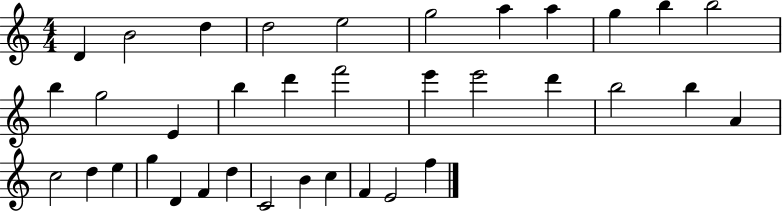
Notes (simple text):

D4/q B4/h D5/q D5/h E5/h G5/h A5/q A5/q G5/q B5/q B5/h B5/q G5/h E4/q B5/q D6/q F6/h E6/q E6/h D6/q B5/h B5/q A4/q C5/h D5/q E5/q G5/q D4/q F4/q D5/q C4/h B4/q C5/q F4/q E4/h F5/q